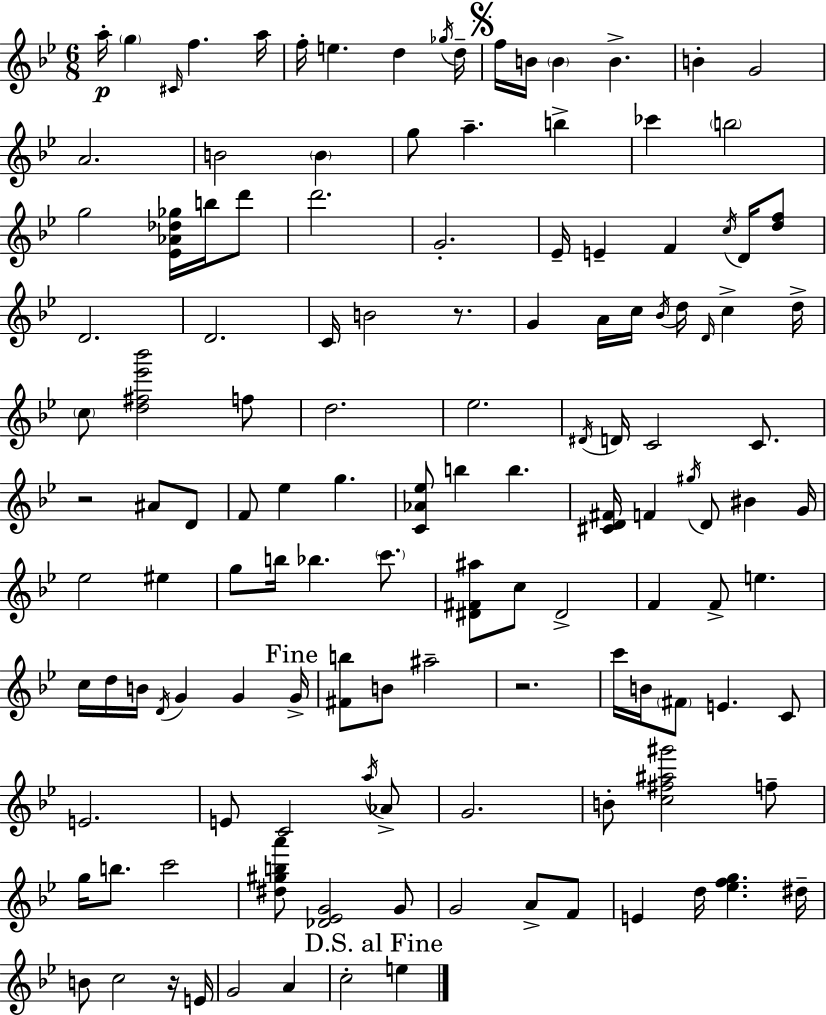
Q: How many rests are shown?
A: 4